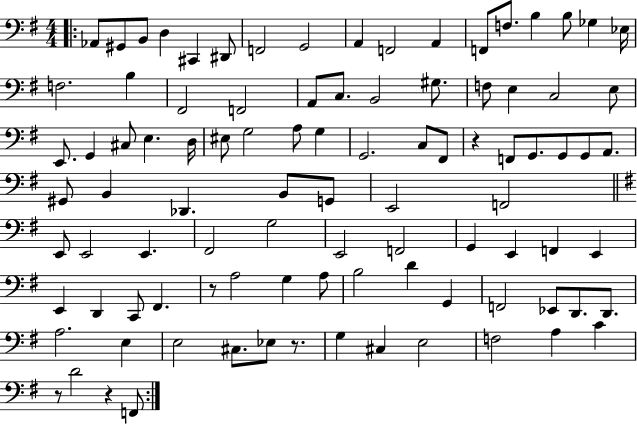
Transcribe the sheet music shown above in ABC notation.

X:1
T:
M:4/4
L:1/8
K:G clef=bass
|: _A,, ^G,, B,, D,2 ^C,,2 ^D,, | =F,,4 G,,4 | A,,2 =F,,4 A,,2 | =F,, =F,3/2 B,2 B, _G,2 _E,/2 |
=F,6 B,2 | F,,4 =F,,4 | A,, C,3/2 B,,4 ^G,3/2 | =F, E,2 C,4 E, |
E,,3/2 G,,2 ^C, E,3 D,/2 | ^E, G,4 A, G,2 | G,,6 C, F,, | z2 =F,, G,,3/2 G,, G,, A,,3/2 |
^G,, B,,2 _D,,3 B,, =G,, | E,,4 =F,,4 ||
K:Em clef=bass
E,, E,,4 E,,3 | F,,4 G,4 | E,,4 =F,,4 | G,,2 E,,2 =F,,2 E,,2 |
E,,2 D,,2 C,, F,,3 | z A,4 G,2 A, | B,4 D2 G,,2 | =F,,4 _E,, D,,3/2 D,,3/2 |
A,6 E,2 | E,4 ^C,3/2 _E, z3/2 | G,2 ^C,2 E,4 | =F,4 A,2 C2 |
z D4 z2 =F,, :|